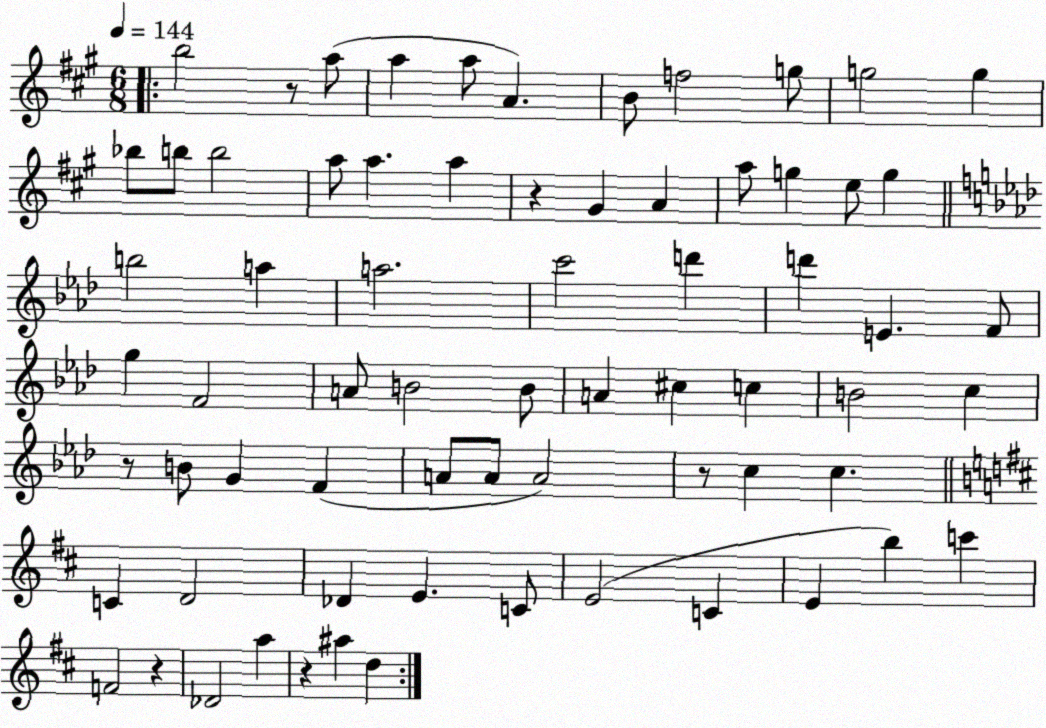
X:1
T:
M:6/8
L:1/8
Q:1/4=144
K:A
|: b4 z (a | a2 a A3) | B =f4 =g | =g4 =g2 |
_b =b =b4 | a a3 a2 | z2 G2 A2 | a =g2 e =g2 ||
K:Ab
=b4 =a2 | =a6 | c'4 =d'2 | =d'2 =E3 F |
g2 F4 | =A =B4 =B | =A2 ^c2 =c2 | =B4 c2 |
z =B G2 (F2 | =A =A =A4) | z c2 c3 ||
K:D
=C2 D4 | _D2 E3 =C | (E4 =C2 | E2 b2) =c'2 |
=F4 z2 | _D4 a2 | z2 ^a2 d2 :|